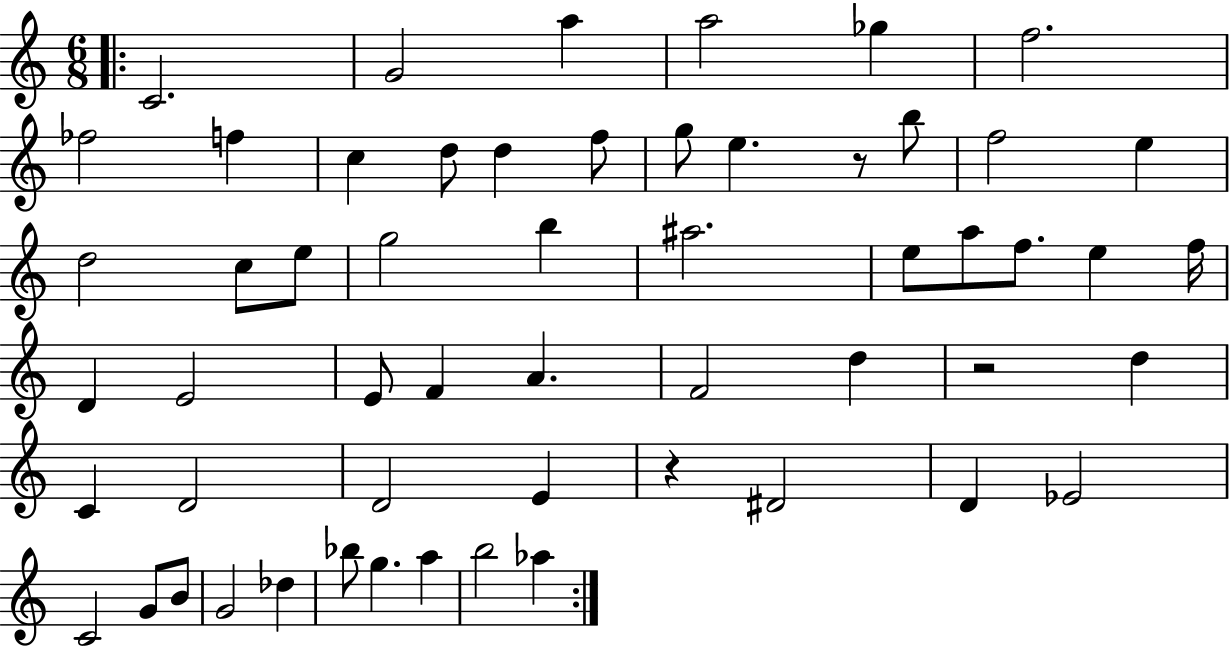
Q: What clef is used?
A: treble